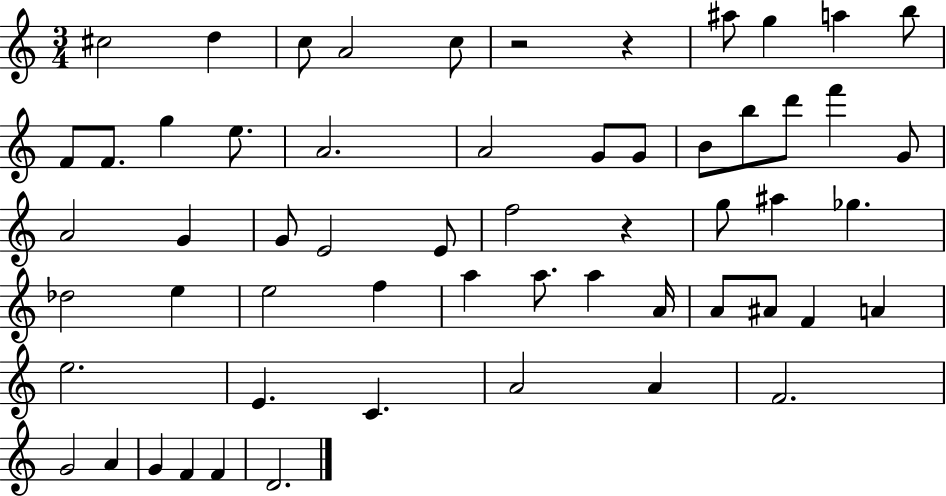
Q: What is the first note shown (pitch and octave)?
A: C#5